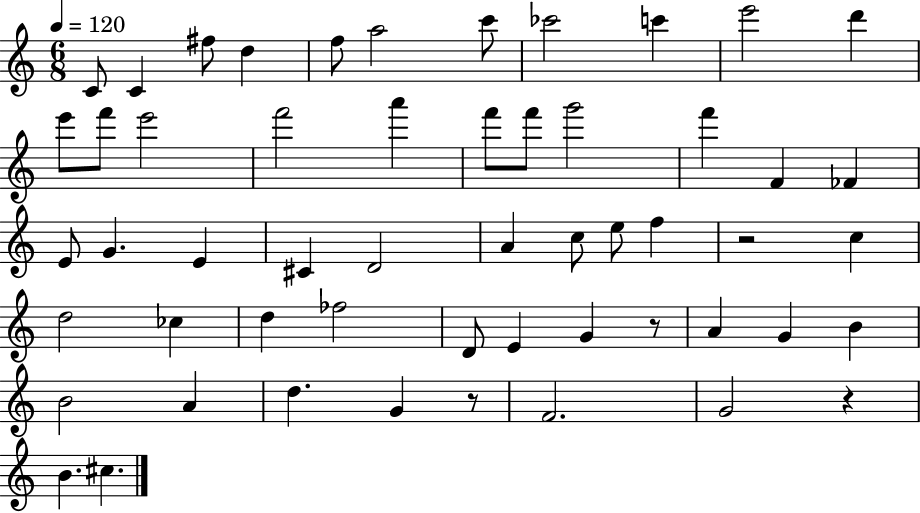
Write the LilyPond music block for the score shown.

{
  \clef treble
  \numericTimeSignature
  \time 6/8
  \key c \major
  \tempo 4 = 120
  c'8 c'4 fis''8 d''4 | f''8 a''2 c'''8 | ces'''2 c'''4 | e'''2 d'''4 | \break e'''8 f'''8 e'''2 | f'''2 a'''4 | f'''8 f'''8 g'''2 | f'''4 f'4 fes'4 | \break e'8 g'4. e'4 | cis'4 d'2 | a'4 c''8 e''8 f''4 | r2 c''4 | \break d''2 ces''4 | d''4 fes''2 | d'8 e'4 g'4 r8 | a'4 g'4 b'4 | \break b'2 a'4 | d''4. g'4 r8 | f'2. | g'2 r4 | \break b'4. cis''4. | \bar "|."
}